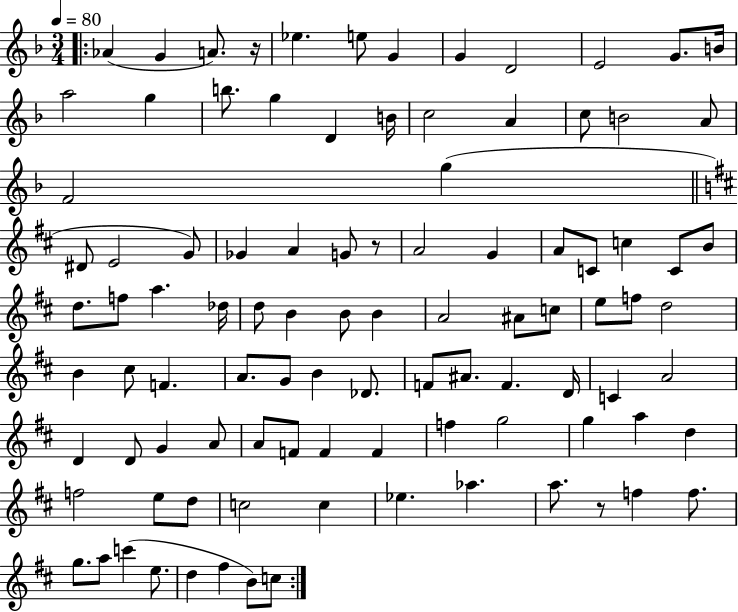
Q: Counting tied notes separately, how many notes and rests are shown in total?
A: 98